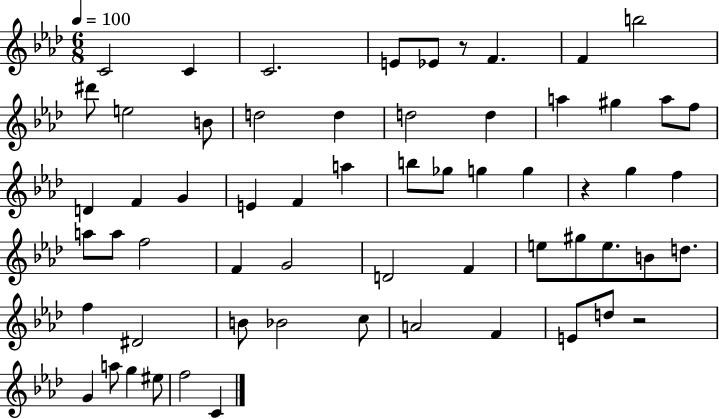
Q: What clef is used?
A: treble